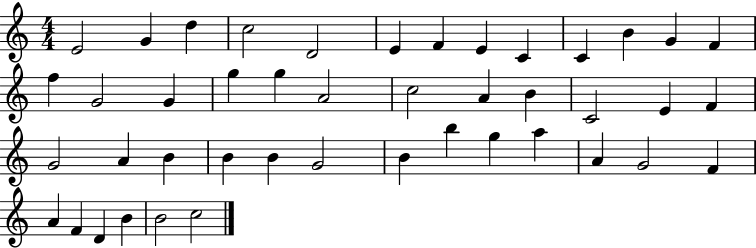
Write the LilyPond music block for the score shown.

{
  \clef treble
  \numericTimeSignature
  \time 4/4
  \key c \major
  e'2 g'4 d''4 | c''2 d'2 | e'4 f'4 e'4 c'4 | c'4 b'4 g'4 f'4 | \break f''4 g'2 g'4 | g''4 g''4 a'2 | c''2 a'4 b'4 | c'2 e'4 f'4 | \break g'2 a'4 b'4 | b'4 b'4 g'2 | b'4 b''4 g''4 a''4 | a'4 g'2 f'4 | \break a'4 f'4 d'4 b'4 | b'2 c''2 | \bar "|."
}